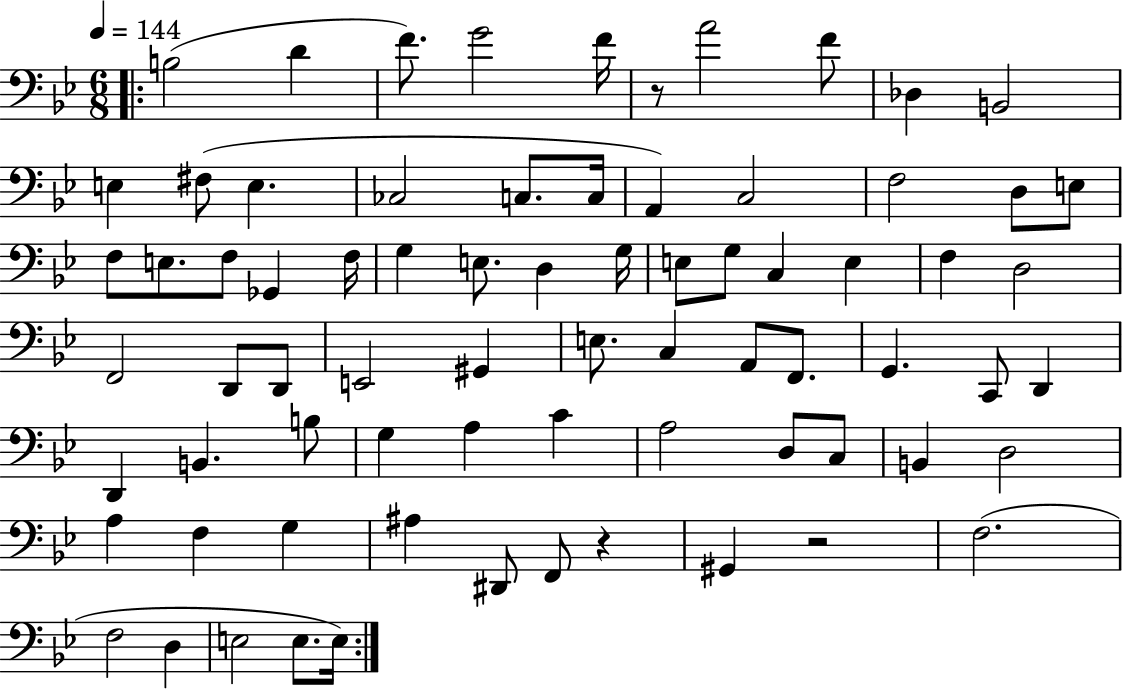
{
  \clef bass
  \numericTimeSignature
  \time 6/8
  \key bes \major
  \tempo 4 = 144
  \repeat volta 2 { \bar ".|:" b2( d'4 | f'8.) g'2 f'16 | r8 a'2 f'8 | des4 b,2 | \break e4 fis8( e4. | ces2 c8. c16 | a,4) c2 | f2 d8 e8 | \break f8 e8. f8 ges,4 f16 | g4 e8. d4 g16 | e8 g8 c4 e4 | f4 d2 | \break f,2 d,8 d,8 | e,2 gis,4 | e8. c4 a,8 f,8. | g,4. c,8 d,4 | \break d,4 b,4. b8 | g4 a4 c'4 | a2 d8 c8 | b,4 d2 | \break a4 f4 g4 | ais4 dis,8 f,8 r4 | gis,4 r2 | f2.( | \break f2 d4 | e2 e8. e16) | }
}